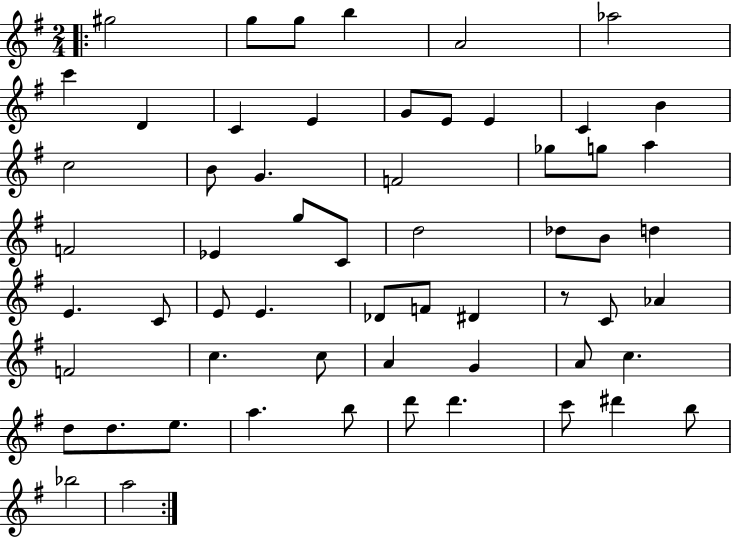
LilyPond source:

{
  \clef treble
  \numericTimeSignature
  \time 2/4
  \key g \major
  \repeat volta 2 { \bar ".|:" gis''2 | g''8 g''8 b''4 | a'2 | aes''2 | \break c'''4 d'4 | c'4 e'4 | g'8 e'8 e'4 | c'4 b'4 | \break c''2 | b'8 g'4. | f'2 | ges''8 g''8 a''4 | \break f'2 | ees'4 g''8 c'8 | d''2 | des''8 b'8 d''4 | \break e'4. c'8 | e'8 e'4. | des'8 f'8 dis'4 | r8 c'8 aes'4 | \break f'2 | c''4. c''8 | a'4 g'4 | a'8 c''4. | \break d''8 d''8. e''8. | a''4. b''8 | d'''8 d'''4. | c'''8 dis'''4 b''8 | \break bes''2 | a''2 | }
}